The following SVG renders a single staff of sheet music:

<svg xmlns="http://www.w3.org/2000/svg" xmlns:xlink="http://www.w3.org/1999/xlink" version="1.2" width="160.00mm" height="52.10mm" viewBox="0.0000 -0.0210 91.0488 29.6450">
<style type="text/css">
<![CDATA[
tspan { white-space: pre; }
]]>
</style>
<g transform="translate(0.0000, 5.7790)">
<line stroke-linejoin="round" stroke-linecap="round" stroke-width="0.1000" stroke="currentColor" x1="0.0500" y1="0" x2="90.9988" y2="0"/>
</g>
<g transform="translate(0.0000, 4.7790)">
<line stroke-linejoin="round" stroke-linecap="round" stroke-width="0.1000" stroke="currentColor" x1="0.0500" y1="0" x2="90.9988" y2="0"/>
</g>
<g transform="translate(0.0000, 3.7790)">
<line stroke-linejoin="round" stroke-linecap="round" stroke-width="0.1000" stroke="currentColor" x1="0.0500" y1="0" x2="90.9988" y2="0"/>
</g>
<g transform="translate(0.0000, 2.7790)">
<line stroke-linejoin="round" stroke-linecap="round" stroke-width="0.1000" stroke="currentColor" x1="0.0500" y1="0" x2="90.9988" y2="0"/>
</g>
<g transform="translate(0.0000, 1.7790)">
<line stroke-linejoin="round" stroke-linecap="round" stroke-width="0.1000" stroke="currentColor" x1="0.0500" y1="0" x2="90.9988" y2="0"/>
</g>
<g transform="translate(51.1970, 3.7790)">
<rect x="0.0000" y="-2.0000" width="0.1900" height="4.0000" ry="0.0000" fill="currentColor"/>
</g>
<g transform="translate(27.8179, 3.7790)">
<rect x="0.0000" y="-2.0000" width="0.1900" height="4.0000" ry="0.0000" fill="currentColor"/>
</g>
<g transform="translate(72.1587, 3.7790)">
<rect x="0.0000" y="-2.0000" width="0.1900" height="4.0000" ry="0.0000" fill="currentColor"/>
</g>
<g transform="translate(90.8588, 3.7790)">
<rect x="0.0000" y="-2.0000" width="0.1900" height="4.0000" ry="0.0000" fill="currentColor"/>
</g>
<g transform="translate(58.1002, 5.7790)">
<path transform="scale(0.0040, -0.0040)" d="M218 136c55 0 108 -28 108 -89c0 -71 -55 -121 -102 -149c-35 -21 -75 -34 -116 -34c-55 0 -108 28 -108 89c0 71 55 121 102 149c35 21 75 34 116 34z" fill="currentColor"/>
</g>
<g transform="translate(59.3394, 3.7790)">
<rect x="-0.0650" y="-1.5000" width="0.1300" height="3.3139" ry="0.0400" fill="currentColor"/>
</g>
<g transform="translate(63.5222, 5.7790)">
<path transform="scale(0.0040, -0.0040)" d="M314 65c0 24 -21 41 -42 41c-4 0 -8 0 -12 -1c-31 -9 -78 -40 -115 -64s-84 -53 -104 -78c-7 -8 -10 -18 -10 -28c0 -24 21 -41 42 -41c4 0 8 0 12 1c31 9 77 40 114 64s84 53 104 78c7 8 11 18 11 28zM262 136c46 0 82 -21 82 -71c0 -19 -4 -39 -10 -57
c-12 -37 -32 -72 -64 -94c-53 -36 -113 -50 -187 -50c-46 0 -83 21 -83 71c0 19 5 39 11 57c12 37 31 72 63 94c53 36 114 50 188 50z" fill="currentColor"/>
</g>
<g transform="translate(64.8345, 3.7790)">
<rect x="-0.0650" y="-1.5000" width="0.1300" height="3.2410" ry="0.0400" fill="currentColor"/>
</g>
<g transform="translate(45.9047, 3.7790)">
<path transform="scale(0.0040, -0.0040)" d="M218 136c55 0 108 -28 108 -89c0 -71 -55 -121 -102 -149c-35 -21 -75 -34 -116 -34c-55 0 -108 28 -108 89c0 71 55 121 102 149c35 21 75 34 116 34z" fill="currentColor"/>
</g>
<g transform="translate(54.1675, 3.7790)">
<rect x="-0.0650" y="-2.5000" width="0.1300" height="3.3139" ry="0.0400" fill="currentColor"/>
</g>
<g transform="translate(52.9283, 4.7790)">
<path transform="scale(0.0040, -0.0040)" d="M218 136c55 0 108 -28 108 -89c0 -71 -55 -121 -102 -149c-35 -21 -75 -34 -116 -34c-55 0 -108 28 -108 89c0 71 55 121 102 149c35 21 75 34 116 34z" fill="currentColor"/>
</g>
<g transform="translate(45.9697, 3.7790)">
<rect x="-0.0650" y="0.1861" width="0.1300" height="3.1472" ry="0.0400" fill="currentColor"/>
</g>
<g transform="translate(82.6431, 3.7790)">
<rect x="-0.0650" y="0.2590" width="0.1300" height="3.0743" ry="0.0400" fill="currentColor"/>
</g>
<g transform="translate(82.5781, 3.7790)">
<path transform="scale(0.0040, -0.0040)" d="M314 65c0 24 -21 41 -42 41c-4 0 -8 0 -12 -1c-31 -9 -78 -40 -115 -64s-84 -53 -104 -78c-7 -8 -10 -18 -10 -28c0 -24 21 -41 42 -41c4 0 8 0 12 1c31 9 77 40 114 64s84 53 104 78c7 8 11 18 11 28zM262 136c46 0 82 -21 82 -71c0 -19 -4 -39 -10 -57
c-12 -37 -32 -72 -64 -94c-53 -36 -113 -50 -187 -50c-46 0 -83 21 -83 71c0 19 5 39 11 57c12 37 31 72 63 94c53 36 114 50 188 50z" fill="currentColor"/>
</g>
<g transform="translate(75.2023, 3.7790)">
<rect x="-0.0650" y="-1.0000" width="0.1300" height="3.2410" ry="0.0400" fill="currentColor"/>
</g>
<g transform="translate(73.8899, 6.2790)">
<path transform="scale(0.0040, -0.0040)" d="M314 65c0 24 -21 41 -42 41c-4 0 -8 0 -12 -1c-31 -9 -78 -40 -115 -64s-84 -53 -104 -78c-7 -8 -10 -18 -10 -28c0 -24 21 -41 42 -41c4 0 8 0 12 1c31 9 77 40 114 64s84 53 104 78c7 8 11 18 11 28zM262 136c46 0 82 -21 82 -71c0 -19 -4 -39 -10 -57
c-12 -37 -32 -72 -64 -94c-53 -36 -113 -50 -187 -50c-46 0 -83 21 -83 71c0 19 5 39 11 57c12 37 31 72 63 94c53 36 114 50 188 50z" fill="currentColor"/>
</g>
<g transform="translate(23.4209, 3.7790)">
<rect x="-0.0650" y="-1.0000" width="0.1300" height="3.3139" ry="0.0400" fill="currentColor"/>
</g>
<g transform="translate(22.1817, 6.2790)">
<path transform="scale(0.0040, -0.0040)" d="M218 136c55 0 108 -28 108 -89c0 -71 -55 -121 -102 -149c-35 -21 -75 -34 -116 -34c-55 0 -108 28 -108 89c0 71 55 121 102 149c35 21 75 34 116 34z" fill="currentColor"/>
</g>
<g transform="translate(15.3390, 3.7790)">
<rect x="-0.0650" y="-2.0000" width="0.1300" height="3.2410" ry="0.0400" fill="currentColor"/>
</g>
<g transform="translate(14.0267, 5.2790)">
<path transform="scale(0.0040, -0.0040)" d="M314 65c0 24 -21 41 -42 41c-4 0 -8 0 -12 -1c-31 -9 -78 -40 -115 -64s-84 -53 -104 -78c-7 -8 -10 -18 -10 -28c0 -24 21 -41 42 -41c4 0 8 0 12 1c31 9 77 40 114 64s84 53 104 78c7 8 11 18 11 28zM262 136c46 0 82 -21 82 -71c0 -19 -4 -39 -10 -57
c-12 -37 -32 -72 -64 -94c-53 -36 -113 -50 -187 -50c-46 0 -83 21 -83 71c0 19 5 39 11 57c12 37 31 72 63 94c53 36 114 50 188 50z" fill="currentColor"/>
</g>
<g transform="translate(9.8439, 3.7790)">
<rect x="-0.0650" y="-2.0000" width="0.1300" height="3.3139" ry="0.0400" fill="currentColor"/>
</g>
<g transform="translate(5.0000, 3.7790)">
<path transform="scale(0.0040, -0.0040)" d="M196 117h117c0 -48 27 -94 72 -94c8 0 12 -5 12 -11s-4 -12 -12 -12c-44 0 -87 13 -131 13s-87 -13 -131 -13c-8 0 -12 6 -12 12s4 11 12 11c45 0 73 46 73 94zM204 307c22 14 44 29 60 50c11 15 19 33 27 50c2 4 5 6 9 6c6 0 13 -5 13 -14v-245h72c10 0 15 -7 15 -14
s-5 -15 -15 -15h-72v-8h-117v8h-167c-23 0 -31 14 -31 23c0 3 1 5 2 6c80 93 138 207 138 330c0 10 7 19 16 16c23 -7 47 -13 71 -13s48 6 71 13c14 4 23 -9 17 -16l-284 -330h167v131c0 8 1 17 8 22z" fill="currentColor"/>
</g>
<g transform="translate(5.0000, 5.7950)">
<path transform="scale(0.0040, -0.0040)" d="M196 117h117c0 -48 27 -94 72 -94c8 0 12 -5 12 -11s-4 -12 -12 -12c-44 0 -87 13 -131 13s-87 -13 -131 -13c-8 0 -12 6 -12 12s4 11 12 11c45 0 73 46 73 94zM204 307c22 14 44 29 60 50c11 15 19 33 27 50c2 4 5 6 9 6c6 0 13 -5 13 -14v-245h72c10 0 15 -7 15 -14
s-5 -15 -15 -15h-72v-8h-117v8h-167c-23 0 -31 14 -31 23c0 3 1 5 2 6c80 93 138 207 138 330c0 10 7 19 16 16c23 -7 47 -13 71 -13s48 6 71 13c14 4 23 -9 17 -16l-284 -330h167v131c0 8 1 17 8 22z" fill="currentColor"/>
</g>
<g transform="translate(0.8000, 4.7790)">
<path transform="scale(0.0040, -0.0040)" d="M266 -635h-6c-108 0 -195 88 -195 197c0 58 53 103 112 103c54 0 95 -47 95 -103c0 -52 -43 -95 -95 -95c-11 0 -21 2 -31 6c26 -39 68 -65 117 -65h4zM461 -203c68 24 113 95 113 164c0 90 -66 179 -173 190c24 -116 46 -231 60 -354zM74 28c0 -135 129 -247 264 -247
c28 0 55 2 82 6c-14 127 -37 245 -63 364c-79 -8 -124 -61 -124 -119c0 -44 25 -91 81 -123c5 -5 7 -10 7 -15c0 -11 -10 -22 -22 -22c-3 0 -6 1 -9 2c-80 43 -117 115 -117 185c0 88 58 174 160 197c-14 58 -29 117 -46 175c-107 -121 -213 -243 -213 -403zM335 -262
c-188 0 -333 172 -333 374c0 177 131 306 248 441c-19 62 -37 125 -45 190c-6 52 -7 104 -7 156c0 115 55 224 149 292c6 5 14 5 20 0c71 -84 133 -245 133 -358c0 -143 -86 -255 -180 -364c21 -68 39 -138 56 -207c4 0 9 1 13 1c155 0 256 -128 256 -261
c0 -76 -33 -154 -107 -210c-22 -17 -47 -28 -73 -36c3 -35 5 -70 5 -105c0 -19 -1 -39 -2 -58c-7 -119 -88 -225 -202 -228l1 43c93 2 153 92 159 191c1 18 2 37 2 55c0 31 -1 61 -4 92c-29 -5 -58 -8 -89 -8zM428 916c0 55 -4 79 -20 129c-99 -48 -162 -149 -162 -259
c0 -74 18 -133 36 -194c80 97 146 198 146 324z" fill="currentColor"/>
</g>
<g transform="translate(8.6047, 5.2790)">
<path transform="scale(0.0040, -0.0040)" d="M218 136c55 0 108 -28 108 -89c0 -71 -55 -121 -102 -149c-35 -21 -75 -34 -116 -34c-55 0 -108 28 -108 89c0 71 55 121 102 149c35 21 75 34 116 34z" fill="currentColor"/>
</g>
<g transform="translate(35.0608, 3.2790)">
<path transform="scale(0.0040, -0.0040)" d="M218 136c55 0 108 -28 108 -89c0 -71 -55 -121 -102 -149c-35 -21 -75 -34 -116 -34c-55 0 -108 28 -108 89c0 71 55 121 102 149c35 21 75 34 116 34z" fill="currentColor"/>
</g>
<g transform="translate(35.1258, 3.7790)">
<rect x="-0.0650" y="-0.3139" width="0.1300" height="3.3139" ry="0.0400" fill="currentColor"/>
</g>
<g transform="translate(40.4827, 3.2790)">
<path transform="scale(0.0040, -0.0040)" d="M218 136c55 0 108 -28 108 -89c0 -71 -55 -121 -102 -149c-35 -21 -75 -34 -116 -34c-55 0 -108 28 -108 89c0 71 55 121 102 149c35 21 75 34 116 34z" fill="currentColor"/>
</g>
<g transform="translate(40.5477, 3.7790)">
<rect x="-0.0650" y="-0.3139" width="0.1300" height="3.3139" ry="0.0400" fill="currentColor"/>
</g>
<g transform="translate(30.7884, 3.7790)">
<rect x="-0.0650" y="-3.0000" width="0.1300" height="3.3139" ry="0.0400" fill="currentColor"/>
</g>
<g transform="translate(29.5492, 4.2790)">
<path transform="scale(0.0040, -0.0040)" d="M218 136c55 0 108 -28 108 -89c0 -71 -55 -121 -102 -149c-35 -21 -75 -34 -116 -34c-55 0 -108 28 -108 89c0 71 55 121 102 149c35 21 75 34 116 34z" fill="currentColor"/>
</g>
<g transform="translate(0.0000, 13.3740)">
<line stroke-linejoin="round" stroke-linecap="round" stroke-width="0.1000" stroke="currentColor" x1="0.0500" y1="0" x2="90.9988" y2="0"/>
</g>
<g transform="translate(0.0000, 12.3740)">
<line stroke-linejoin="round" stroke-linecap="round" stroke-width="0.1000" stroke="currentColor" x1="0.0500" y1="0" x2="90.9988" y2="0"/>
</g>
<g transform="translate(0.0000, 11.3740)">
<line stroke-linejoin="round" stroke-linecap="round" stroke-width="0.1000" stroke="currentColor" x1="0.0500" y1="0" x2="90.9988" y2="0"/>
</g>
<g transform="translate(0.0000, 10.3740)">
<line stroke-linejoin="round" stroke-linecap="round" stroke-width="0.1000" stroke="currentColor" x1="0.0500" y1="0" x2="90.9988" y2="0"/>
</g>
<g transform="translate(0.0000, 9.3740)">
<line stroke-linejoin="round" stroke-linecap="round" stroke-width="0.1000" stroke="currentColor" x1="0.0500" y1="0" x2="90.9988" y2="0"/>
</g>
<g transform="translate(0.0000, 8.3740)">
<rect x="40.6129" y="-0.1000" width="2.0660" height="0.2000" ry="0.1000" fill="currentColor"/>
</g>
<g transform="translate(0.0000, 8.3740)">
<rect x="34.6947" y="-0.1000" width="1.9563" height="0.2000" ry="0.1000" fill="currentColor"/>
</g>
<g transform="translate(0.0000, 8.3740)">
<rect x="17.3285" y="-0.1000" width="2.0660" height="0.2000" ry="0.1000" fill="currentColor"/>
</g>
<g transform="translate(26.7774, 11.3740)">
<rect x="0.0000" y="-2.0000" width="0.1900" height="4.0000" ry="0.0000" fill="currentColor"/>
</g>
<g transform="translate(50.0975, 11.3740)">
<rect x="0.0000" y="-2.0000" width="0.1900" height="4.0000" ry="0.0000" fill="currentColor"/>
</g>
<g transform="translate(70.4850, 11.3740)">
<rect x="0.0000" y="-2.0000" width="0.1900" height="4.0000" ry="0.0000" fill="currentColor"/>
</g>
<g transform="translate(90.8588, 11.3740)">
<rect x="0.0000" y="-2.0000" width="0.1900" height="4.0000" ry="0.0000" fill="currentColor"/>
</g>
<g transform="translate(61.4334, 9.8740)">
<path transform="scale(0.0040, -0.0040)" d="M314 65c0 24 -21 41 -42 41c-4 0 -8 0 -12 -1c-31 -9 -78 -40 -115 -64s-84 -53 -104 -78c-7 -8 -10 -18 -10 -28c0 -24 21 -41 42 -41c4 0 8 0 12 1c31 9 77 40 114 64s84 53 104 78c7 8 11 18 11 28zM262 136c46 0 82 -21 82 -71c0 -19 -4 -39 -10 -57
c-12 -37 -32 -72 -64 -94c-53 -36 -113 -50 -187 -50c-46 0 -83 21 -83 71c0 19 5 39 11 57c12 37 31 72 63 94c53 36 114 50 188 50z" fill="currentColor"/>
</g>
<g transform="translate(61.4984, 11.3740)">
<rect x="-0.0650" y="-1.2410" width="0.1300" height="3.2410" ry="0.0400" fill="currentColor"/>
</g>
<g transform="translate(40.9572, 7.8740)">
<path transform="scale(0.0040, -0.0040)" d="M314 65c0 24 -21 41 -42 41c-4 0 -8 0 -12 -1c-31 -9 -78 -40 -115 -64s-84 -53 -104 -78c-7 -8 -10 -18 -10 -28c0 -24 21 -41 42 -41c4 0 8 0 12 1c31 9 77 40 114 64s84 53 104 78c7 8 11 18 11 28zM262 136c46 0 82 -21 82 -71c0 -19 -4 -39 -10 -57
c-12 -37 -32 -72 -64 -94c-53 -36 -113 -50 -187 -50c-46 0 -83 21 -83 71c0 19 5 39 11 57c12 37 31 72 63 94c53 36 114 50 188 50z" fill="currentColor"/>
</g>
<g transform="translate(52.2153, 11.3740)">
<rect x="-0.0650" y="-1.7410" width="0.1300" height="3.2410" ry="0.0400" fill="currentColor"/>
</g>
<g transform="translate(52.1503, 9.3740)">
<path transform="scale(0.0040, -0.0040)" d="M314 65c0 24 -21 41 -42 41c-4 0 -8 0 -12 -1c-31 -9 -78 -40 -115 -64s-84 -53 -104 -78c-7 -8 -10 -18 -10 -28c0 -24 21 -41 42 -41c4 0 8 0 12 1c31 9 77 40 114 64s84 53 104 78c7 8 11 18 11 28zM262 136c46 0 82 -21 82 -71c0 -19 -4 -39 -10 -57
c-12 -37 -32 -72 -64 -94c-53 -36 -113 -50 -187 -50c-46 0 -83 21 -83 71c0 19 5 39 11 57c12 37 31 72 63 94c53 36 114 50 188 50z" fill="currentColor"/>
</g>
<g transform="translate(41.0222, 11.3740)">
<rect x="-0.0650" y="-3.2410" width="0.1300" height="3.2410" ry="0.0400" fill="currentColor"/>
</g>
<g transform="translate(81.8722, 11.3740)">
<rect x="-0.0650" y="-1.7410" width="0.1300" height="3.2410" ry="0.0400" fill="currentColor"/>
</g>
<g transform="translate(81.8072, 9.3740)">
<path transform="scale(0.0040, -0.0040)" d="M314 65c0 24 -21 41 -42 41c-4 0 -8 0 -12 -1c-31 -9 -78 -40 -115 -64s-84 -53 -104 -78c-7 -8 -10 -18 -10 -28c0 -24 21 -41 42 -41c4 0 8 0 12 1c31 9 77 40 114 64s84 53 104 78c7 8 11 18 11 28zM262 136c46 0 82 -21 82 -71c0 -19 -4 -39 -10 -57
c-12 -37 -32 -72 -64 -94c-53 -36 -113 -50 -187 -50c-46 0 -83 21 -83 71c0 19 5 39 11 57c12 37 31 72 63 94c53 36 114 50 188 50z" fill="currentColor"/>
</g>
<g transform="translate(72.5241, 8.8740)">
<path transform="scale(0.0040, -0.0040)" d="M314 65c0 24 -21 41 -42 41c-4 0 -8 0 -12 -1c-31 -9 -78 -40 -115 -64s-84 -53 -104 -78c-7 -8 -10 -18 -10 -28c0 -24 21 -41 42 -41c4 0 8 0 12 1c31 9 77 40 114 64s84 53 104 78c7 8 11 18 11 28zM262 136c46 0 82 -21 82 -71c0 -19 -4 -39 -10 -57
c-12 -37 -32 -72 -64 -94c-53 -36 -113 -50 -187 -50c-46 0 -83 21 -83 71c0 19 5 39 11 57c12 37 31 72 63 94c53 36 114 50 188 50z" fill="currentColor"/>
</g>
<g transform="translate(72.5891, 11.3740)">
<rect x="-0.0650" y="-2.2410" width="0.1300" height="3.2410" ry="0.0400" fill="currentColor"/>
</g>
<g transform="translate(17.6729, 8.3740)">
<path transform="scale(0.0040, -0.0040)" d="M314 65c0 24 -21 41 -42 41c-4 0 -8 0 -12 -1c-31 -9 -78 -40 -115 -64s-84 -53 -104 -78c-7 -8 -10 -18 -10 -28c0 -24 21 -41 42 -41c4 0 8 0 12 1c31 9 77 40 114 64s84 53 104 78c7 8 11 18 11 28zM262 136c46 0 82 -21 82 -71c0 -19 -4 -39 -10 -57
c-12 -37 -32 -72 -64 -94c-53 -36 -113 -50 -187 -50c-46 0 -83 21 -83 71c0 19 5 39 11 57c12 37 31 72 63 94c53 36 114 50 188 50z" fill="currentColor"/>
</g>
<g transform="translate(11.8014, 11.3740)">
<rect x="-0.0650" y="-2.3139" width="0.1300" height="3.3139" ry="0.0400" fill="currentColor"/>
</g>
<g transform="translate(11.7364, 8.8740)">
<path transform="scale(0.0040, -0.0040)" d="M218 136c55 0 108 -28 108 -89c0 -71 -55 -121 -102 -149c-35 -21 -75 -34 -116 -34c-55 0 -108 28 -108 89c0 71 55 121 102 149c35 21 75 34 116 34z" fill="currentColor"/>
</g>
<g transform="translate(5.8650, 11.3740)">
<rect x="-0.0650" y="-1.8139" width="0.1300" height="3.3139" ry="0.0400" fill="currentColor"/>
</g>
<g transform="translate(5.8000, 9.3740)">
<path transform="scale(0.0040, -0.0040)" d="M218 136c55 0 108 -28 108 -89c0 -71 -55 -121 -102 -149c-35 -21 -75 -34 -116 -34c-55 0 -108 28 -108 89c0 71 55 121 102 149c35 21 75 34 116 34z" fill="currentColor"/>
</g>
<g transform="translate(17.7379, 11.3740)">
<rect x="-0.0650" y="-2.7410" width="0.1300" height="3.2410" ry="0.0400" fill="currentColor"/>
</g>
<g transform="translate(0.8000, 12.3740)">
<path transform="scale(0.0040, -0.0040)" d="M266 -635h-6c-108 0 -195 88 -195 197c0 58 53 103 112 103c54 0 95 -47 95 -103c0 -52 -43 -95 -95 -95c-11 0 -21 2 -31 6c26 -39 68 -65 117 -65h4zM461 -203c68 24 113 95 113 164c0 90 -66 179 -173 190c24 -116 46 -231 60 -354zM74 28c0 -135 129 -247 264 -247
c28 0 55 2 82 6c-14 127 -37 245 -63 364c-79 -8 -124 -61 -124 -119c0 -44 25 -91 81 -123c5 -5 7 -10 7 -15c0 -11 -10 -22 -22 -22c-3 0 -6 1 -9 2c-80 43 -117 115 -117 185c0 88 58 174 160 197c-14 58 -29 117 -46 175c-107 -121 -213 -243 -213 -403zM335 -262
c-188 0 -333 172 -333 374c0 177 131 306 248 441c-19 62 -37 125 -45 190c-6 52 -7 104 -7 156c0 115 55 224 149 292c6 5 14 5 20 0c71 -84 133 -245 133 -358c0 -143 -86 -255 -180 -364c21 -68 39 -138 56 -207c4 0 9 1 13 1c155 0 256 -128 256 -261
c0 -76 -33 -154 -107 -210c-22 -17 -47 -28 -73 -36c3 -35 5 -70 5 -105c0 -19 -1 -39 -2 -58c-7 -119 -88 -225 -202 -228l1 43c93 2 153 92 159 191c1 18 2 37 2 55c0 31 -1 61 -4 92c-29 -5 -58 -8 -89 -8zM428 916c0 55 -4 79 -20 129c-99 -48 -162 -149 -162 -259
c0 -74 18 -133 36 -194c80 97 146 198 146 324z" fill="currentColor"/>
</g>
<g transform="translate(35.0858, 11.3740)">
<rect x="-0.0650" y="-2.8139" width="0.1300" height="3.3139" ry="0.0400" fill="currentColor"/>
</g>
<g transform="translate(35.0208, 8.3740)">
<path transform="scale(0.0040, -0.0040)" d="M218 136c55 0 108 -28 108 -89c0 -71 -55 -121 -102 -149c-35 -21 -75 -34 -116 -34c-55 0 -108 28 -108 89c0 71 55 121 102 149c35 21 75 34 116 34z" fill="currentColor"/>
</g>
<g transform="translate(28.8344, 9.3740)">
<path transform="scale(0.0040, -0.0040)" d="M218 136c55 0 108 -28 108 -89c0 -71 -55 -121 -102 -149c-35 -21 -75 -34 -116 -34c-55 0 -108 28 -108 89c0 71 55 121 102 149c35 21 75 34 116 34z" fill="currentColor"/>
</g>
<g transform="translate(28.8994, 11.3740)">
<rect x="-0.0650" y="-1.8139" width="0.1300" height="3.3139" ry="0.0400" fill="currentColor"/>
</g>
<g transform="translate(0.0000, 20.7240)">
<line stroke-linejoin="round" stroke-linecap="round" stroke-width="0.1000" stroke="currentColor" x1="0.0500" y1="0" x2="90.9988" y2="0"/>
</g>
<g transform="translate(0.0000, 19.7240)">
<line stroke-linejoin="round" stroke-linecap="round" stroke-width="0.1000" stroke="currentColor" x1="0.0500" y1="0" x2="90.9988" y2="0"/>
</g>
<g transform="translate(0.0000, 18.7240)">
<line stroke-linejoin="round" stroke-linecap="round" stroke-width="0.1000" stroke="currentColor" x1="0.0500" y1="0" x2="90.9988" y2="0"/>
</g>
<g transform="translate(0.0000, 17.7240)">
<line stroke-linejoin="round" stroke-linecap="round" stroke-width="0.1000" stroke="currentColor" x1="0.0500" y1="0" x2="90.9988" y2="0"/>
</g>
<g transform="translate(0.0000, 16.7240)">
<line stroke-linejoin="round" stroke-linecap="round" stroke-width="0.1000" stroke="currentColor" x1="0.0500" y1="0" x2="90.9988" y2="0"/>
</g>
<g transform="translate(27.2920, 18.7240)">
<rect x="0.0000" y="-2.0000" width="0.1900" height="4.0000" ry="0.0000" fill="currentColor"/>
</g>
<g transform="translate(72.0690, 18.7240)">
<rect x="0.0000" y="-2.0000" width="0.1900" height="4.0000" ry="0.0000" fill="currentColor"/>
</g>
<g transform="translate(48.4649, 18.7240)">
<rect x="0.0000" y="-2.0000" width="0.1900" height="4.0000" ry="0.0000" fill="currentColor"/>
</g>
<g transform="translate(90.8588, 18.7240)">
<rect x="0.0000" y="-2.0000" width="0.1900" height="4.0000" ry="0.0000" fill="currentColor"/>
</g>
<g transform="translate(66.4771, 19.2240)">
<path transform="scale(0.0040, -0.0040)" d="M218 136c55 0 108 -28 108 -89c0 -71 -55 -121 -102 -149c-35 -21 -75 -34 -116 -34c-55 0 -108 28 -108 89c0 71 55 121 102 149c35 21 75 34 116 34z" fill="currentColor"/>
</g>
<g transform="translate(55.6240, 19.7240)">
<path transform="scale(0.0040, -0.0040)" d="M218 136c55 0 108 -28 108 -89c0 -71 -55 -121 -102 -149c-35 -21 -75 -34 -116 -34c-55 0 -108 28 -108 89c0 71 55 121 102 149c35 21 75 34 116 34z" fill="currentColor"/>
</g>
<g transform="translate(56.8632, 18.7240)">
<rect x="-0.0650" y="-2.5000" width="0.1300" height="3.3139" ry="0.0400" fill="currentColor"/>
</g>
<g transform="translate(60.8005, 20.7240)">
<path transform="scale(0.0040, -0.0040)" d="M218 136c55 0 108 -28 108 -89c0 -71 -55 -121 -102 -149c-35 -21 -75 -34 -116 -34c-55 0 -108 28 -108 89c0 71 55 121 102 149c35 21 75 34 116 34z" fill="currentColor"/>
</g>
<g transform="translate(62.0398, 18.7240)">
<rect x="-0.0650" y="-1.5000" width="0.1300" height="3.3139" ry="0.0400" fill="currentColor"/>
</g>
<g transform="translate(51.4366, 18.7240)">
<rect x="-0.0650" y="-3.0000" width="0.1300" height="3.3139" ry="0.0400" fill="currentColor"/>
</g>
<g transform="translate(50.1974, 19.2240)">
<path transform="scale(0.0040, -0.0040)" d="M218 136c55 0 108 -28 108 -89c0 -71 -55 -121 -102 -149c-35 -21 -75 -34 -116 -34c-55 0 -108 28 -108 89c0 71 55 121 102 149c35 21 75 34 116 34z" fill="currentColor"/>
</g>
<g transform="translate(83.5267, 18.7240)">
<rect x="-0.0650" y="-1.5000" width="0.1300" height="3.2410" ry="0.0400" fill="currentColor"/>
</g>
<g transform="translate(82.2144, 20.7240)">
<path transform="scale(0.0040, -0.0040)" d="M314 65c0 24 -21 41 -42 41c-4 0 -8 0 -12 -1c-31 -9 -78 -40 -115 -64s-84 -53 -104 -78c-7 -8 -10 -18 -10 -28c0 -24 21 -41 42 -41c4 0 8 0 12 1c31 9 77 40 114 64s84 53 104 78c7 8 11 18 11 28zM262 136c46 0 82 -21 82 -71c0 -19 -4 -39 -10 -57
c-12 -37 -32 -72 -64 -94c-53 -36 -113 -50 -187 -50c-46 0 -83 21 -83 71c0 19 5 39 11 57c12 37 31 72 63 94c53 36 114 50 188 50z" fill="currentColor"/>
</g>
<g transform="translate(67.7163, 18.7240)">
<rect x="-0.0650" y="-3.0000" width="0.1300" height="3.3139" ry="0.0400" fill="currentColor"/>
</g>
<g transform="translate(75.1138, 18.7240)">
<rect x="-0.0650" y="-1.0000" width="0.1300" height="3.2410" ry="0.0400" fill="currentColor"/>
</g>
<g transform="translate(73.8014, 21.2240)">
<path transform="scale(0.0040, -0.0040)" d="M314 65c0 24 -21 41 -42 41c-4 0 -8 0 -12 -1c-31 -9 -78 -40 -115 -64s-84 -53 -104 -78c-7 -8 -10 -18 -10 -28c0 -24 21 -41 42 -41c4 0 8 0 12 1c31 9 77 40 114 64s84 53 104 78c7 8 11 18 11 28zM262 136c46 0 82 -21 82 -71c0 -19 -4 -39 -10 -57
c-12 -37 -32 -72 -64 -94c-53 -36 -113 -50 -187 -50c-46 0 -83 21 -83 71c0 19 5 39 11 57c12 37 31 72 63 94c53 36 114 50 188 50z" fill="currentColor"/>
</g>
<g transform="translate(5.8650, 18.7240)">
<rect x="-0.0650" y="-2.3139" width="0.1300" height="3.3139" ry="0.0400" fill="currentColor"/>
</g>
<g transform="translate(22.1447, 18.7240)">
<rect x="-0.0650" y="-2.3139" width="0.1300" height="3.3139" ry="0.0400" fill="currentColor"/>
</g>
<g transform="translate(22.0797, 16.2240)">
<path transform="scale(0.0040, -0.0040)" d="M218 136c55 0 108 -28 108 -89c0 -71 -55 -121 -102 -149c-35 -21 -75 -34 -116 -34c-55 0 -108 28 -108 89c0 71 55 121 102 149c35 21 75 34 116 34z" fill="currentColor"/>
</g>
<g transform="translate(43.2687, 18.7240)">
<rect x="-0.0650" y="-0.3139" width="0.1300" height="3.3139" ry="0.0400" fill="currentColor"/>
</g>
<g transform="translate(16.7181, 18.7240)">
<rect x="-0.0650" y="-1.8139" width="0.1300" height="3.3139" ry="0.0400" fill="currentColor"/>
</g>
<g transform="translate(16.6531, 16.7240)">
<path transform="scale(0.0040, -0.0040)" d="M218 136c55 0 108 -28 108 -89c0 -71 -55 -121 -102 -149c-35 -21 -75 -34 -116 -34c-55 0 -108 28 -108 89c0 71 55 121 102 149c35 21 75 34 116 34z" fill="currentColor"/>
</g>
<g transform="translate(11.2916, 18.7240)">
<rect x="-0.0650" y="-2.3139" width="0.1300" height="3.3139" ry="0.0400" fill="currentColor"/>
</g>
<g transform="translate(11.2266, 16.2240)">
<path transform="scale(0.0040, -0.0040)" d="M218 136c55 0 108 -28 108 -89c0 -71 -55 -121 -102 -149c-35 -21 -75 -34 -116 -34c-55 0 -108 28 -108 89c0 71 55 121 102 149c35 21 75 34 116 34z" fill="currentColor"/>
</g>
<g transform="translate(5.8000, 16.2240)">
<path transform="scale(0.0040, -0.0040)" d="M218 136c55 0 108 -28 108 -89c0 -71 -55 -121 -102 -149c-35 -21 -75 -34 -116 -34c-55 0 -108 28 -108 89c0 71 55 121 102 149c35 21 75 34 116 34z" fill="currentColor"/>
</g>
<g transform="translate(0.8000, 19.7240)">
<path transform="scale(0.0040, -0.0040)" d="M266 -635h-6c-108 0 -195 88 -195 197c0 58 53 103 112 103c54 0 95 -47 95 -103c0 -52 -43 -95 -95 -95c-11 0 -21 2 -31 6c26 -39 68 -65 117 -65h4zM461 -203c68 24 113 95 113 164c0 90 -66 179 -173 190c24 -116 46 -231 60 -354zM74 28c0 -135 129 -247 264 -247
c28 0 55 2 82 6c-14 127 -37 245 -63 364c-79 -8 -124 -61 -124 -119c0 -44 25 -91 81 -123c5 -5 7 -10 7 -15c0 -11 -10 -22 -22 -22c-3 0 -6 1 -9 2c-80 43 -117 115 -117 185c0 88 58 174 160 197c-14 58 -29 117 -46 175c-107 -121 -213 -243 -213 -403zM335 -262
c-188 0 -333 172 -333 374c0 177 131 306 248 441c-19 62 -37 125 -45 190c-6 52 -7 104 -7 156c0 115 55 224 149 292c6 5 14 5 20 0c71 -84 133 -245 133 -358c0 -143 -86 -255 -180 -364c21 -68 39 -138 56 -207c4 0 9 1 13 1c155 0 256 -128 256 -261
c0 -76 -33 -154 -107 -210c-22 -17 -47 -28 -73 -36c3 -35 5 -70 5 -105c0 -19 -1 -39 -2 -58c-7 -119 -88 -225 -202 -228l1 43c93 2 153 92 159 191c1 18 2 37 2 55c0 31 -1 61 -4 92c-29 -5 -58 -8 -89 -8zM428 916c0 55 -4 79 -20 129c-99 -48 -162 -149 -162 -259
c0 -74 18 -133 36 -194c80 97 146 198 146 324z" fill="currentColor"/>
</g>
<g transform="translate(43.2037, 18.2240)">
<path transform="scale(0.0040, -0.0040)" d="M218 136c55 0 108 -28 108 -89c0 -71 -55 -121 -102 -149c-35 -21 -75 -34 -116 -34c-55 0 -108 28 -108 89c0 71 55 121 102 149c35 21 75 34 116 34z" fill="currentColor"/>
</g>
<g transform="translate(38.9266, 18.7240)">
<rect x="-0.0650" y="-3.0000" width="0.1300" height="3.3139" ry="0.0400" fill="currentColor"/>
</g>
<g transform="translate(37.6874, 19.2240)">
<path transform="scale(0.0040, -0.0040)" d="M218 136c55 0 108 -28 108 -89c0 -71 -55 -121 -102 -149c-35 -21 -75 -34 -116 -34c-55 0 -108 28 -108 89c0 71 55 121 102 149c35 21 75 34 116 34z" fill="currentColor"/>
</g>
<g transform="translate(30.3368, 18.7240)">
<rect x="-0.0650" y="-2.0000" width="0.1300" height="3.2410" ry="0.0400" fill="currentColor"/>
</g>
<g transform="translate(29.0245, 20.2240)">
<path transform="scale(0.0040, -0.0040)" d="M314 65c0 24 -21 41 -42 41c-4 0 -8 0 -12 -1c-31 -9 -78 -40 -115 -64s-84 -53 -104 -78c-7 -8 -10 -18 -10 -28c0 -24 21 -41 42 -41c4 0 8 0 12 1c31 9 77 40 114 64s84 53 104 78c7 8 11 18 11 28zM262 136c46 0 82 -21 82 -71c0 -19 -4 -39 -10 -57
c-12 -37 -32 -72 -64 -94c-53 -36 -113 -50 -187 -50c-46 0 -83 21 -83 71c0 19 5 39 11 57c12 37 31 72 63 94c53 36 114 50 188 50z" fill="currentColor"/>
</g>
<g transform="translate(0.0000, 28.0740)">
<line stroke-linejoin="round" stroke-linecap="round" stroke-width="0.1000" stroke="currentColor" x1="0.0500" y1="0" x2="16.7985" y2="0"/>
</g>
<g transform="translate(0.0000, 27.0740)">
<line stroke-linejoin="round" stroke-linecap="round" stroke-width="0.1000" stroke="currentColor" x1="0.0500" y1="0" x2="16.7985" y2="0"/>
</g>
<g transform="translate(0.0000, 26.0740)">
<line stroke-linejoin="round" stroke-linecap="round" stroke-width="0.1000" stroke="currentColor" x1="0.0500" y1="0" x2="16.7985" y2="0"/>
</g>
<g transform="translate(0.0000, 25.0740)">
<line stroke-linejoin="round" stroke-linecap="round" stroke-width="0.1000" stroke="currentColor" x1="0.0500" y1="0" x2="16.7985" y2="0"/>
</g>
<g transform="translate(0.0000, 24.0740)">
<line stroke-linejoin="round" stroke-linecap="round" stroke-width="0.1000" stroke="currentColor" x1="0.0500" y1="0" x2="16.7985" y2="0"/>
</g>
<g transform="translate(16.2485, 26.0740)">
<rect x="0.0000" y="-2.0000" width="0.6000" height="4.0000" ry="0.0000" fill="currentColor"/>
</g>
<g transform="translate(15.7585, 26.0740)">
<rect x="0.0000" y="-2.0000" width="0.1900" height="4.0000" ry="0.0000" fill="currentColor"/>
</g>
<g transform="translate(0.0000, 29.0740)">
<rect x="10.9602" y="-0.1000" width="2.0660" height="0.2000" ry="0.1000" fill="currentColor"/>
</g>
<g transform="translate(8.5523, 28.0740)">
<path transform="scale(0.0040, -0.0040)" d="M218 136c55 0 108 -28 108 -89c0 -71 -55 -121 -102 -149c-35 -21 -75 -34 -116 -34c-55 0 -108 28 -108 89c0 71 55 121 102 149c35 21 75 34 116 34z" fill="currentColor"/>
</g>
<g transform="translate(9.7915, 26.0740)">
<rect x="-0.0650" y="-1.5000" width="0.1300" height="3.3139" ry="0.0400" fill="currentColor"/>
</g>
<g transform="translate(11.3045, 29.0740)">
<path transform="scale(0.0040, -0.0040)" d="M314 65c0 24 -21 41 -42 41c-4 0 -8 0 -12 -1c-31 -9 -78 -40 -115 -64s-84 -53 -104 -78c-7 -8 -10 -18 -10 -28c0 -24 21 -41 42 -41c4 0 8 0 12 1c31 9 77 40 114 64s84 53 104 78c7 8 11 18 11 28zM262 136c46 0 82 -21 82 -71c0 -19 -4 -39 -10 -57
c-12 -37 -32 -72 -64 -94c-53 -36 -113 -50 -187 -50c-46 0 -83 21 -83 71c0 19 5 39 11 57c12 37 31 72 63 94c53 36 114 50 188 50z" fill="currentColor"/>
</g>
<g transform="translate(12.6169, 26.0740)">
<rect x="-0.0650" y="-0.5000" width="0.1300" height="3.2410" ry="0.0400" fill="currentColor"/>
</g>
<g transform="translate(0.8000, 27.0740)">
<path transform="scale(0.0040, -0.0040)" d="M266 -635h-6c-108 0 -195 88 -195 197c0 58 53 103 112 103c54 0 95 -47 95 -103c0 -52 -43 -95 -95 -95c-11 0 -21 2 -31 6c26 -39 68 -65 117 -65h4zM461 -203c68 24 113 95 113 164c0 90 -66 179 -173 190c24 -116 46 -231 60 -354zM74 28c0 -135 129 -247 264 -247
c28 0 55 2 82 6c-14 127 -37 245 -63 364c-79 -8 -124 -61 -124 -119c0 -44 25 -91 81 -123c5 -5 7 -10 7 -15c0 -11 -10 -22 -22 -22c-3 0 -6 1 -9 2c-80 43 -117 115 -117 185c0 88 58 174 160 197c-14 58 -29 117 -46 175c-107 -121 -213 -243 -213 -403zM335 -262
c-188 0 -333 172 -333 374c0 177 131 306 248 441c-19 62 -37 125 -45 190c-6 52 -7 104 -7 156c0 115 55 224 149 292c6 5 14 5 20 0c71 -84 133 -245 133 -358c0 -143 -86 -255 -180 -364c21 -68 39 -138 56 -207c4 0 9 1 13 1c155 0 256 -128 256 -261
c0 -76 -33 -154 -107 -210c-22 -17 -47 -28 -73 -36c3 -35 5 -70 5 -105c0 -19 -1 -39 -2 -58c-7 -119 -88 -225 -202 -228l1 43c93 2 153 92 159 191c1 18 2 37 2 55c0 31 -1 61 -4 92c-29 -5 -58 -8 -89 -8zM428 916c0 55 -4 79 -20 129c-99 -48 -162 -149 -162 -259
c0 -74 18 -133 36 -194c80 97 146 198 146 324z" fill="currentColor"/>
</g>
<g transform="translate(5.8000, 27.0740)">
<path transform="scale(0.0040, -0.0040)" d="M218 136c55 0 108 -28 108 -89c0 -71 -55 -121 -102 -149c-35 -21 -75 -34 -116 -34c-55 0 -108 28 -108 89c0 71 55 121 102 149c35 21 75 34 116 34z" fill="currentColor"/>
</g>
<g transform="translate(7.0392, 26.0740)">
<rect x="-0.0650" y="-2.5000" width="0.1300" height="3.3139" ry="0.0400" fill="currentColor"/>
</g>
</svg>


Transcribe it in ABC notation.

X:1
T:
M:4/4
L:1/8
K:C
F2 F4 D2 | A2 c2 c2 B2 | G2 E2 E4 | D4 B4 |
f2 g2 a4 | f2 a2 b4 | f4 e4 | g4 f4 |
g2 g2 f2 g2 | F4 A2 c2 | A2 G2 E2 A2 | D4 E4 |
G2 E2 C4 |]